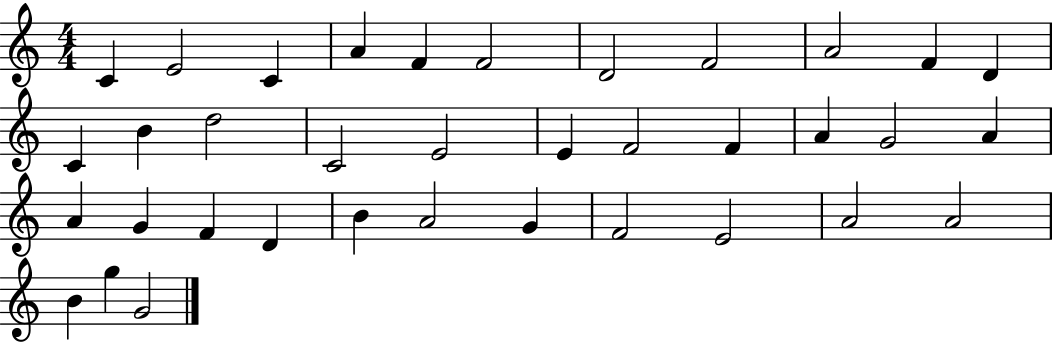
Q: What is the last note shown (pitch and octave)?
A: G4